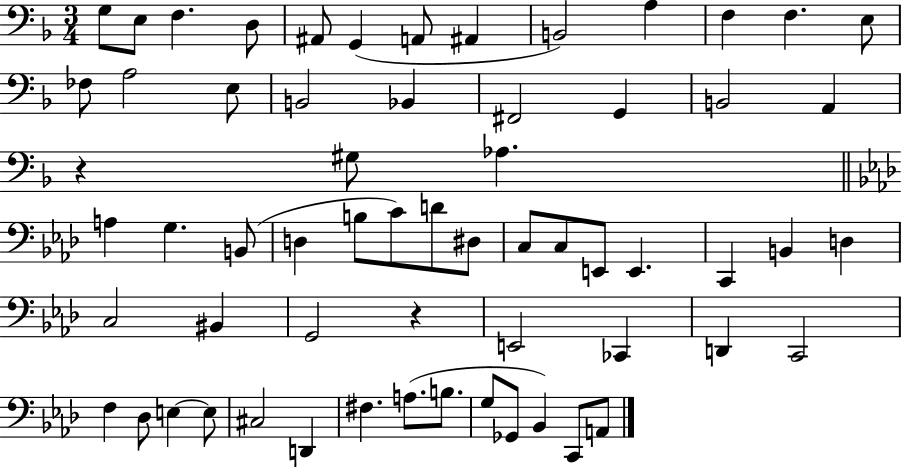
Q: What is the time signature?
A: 3/4